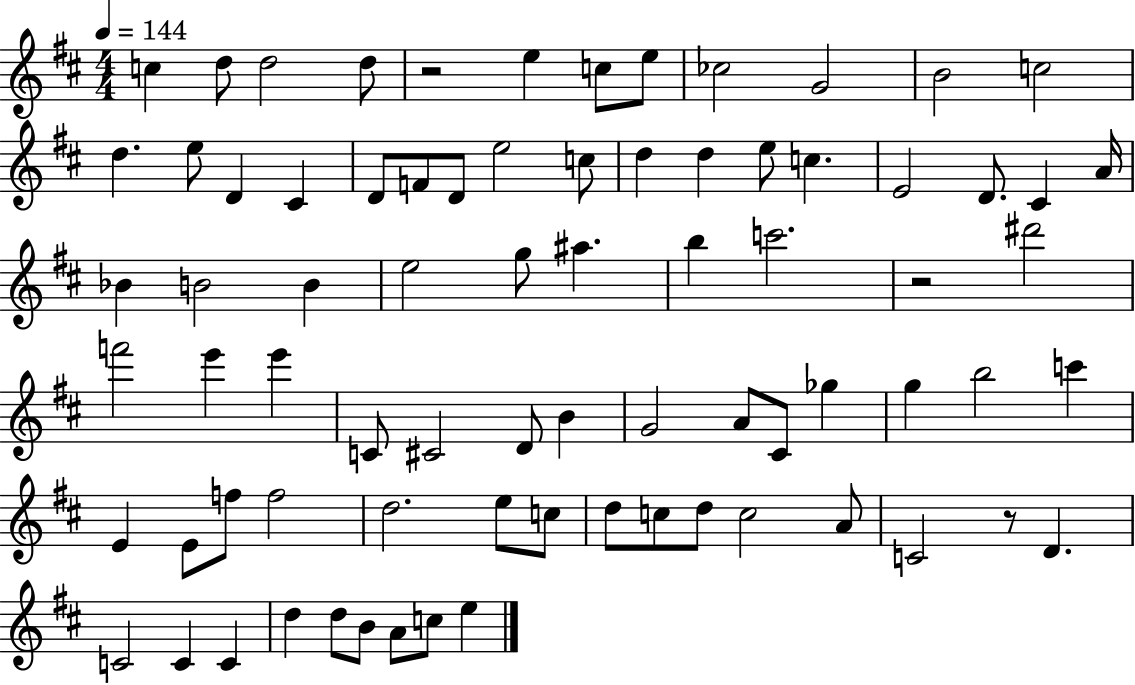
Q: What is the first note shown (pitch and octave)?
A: C5